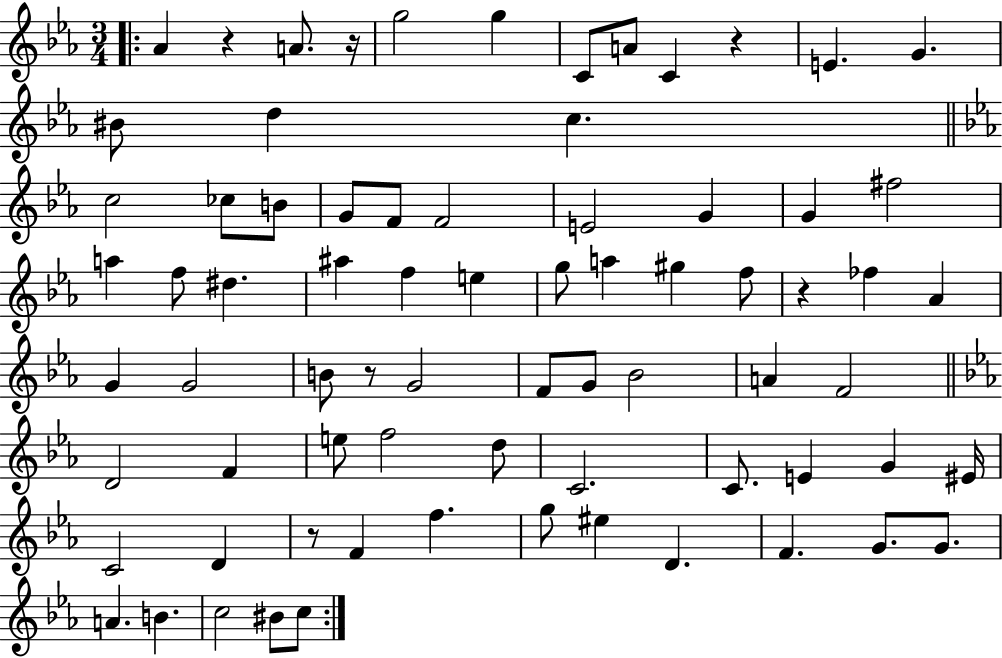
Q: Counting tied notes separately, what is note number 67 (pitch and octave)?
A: B#4